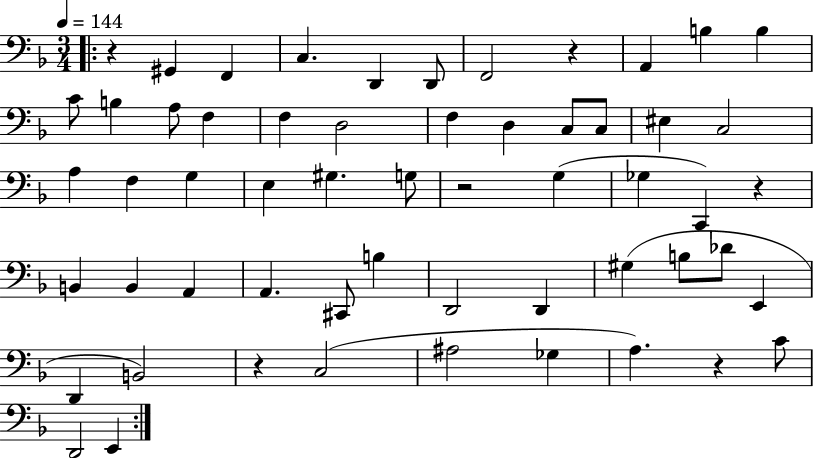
{
  \clef bass
  \numericTimeSignature
  \time 3/4
  \key f \major
  \tempo 4 = 144
  \repeat volta 2 { \bar ".|:" r4 gis,4 f,4 | c4. d,4 d,8 | f,2 r4 | a,4 b4 b4 | \break c'8 b4 a8 f4 | f4 d2 | f4 d4 c8 c8 | eis4 c2 | \break a4 f4 g4 | e4 gis4. g8 | r2 g4( | ges4 c,4) r4 | \break b,4 b,4 a,4 | a,4. cis,8 b4 | d,2 d,4 | gis4( b8 des'8 e,4 | \break d,4 b,2) | r4 c2( | ais2 ges4 | a4.) r4 c'8 | \break d,2 e,4 | }
}